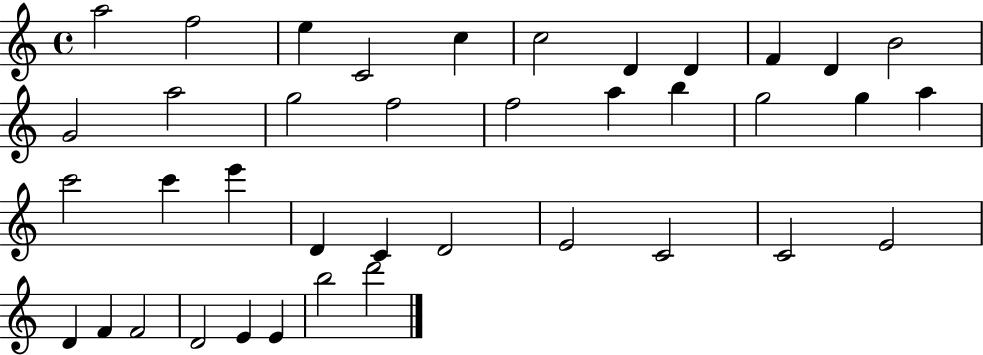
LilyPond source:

{
  \clef treble
  \time 4/4
  \defaultTimeSignature
  \key c \major
  a''2 f''2 | e''4 c'2 c''4 | c''2 d'4 d'4 | f'4 d'4 b'2 | \break g'2 a''2 | g''2 f''2 | f''2 a''4 b''4 | g''2 g''4 a''4 | \break c'''2 c'''4 e'''4 | d'4 c'4 d'2 | e'2 c'2 | c'2 e'2 | \break d'4 f'4 f'2 | d'2 e'4 e'4 | b''2 d'''2 | \bar "|."
}